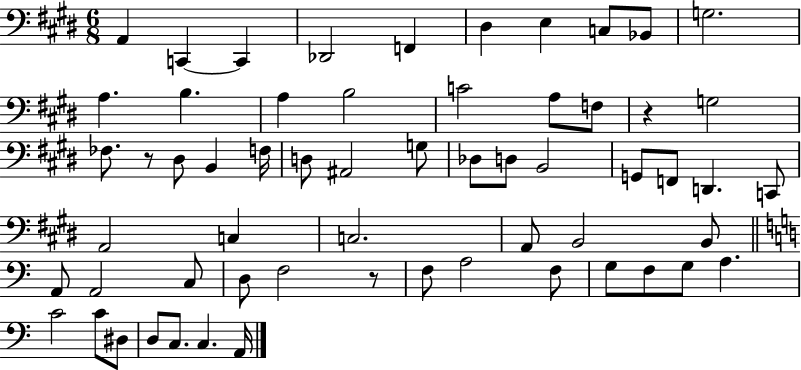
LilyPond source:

{
  \clef bass
  \numericTimeSignature
  \time 6/8
  \key e \major
  a,4 c,4~ c,4 | des,2 f,4 | dis4 e4 c8 bes,8 | g2. | \break a4. b4. | a4 b2 | c'2 a8 f8 | r4 g2 | \break fes8. r8 dis8 b,4 f16 | d8 ais,2 g8 | des8 d8 b,2 | g,8 f,8 d,4. c,8 | \break a,2 c4 | c2. | a,8 b,2 b,8 | \bar "||" \break \key c \major a,8 a,2 c8 | d8 f2 r8 | f8 a2 f8 | g8 f8 g8 a4. | \break c'2 c'8 dis8 | d8 c8. c4. a,16 | \bar "|."
}